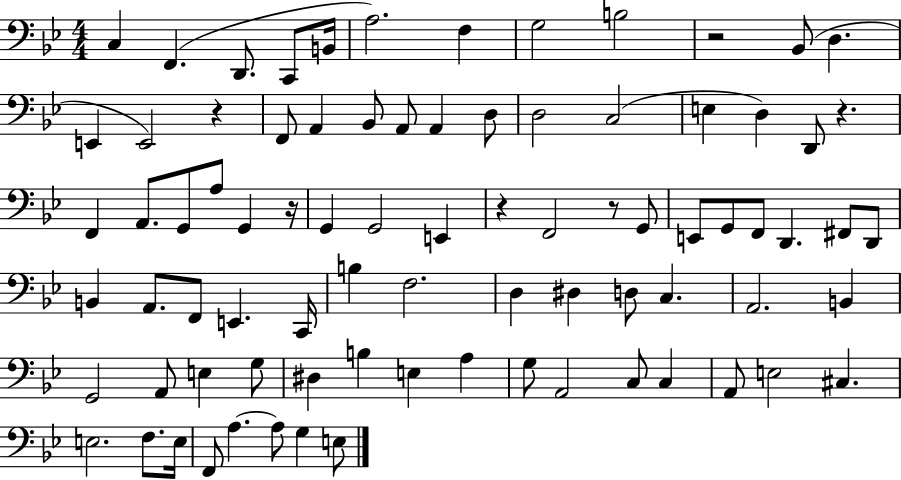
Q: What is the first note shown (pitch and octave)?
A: C3